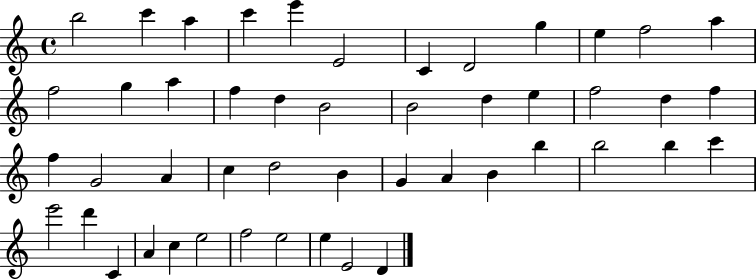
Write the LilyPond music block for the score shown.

{
  \clef treble
  \time 4/4
  \defaultTimeSignature
  \key c \major
  b''2 c'''4 a''4 | c'''4 e'''4 e'2 | c'4 d'2 g''4 | e''4 f''2 a''4 | \break f''2 g''4 a''4 | f''4 d''4 b'2 | b'2 d''4 e''4 | f''2 d''4 f''4 | \break f''4 g'2 a'4 | c''4 d''2 b'4 | g'4 a'4 b'4 b''4 | b''2 b''4 c'''4 | \break e'''2 d'''4 c'4 | a'4 c''4 e''2 | f''2 e''2 | e''4 e'2 d'4 | \break \bar "|."
}